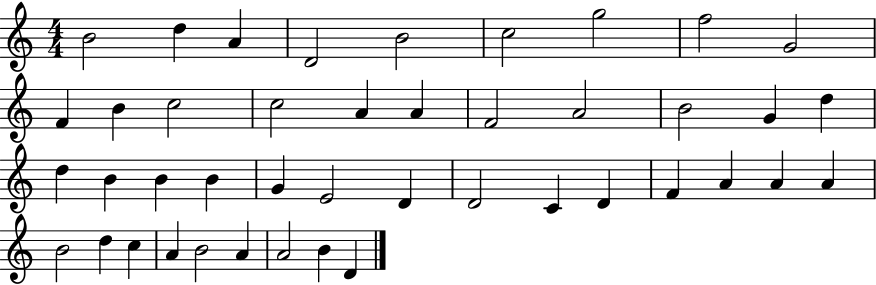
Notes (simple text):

B4/h D5/q A4/q D4/h B4/h C5/h G5/h F5/h G4/h F4/q B4/q C5/h C5/h A4/q A4/q F4/h A4/h B4/h G4/q D5/q D5/q B4/q B4/q B4/q G4/q E4/h D4/q D4/h C4/q D4/q F4/q A4/q A4/q A4/q B4/h D5/q C5/q A4/q B4/h A4/q A4/h B4/q D4/q